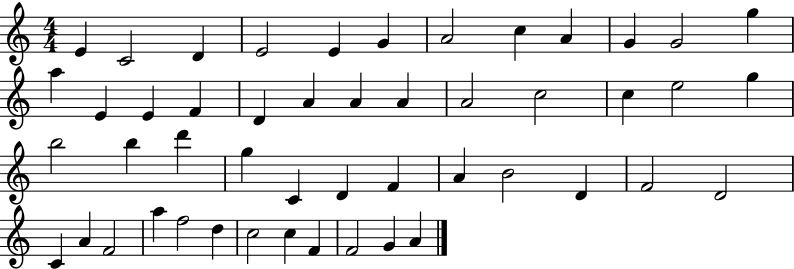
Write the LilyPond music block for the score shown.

{
  \clef treble
  \numericTimeSignature
  \time 4/4
  \key c \major
  e'4 c'2 d'4 | e'2 e'4 g'4 | a'2 c''4 a'4 | g'4 g'2 g''4 | \break a''4 e'4 e'4 f'4 | d'4 a'4 a'4 a'4 | a'2 c''2 | c''4 e''2 g''4 | \break b''2 b''4 d'''4 | g''4 c'4 d'4 f'4 | a'4 b'2 d'4 | f'2 d'2 | \break c'4 a'4 f'2 | a''4 f''2 d''4 | c''2 c''4 f'4 | f'2 g'4 a'4 | \break \bar "|."
}